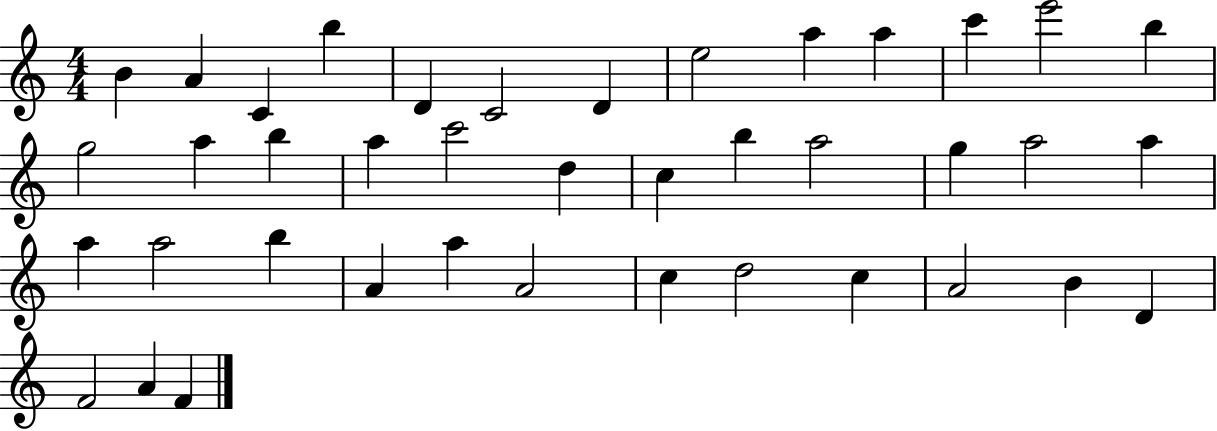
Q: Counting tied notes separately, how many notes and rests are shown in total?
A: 40